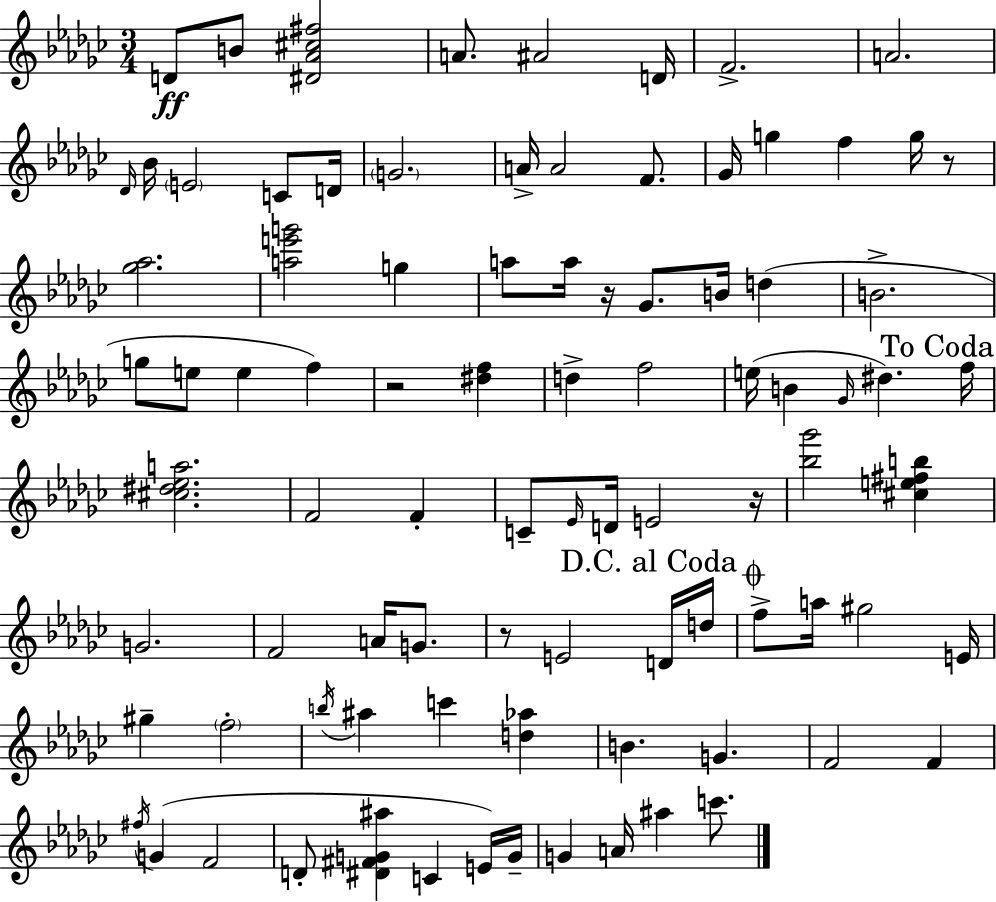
X:1
T:
M:3/4
L:1/8
K:Ebm
!ff!=D =B [^DA^c^f]4 | =A3/2 ^A4 =D/2 | !accent!F6 | =A6 |
{D/2} B/2 =E4 =C =D/2 | =G6 | !accent!=A/2 =A4 F3/2 | G/2 =g2 f2 =g/2 z |
[ga]6 | [=a=e'=g']4 =g2 | =a =a/2 z/2 G3/2 =B/2 (=d2 | !accent!=B6 |
=g =e =e2 f2) | z4 [^df]2 | !accent!=d2 f4 | (=e/2 =B2 {G/2} ^d3) f/2 "^To Coda"|
[^c^de=a]6 | F4 .F2 | !tenuto!=C {E/2} =D/2 =E4 z/2 | [bg']4 [^c=e^f=b]2 |
=G6 | F4 =A/2 =G3/2 | z =E4 =D/2 =d/2 "^D.C. al Coda"| !coda!!accent!f =a/2 ^g4 =E/2 |
!tenuto!^g2 .f4 | {/=b/2} ^a2 =c'2 [=d_a]2 | =B3 =G3 | F4 F2 |
{/^f/2} (=G2 =F4 | .=D [^D^F=G^a]2 =C2 =E/2) !tenuto!=G/2 | =G2 =A/2 ^a2 =c'3/2 |]